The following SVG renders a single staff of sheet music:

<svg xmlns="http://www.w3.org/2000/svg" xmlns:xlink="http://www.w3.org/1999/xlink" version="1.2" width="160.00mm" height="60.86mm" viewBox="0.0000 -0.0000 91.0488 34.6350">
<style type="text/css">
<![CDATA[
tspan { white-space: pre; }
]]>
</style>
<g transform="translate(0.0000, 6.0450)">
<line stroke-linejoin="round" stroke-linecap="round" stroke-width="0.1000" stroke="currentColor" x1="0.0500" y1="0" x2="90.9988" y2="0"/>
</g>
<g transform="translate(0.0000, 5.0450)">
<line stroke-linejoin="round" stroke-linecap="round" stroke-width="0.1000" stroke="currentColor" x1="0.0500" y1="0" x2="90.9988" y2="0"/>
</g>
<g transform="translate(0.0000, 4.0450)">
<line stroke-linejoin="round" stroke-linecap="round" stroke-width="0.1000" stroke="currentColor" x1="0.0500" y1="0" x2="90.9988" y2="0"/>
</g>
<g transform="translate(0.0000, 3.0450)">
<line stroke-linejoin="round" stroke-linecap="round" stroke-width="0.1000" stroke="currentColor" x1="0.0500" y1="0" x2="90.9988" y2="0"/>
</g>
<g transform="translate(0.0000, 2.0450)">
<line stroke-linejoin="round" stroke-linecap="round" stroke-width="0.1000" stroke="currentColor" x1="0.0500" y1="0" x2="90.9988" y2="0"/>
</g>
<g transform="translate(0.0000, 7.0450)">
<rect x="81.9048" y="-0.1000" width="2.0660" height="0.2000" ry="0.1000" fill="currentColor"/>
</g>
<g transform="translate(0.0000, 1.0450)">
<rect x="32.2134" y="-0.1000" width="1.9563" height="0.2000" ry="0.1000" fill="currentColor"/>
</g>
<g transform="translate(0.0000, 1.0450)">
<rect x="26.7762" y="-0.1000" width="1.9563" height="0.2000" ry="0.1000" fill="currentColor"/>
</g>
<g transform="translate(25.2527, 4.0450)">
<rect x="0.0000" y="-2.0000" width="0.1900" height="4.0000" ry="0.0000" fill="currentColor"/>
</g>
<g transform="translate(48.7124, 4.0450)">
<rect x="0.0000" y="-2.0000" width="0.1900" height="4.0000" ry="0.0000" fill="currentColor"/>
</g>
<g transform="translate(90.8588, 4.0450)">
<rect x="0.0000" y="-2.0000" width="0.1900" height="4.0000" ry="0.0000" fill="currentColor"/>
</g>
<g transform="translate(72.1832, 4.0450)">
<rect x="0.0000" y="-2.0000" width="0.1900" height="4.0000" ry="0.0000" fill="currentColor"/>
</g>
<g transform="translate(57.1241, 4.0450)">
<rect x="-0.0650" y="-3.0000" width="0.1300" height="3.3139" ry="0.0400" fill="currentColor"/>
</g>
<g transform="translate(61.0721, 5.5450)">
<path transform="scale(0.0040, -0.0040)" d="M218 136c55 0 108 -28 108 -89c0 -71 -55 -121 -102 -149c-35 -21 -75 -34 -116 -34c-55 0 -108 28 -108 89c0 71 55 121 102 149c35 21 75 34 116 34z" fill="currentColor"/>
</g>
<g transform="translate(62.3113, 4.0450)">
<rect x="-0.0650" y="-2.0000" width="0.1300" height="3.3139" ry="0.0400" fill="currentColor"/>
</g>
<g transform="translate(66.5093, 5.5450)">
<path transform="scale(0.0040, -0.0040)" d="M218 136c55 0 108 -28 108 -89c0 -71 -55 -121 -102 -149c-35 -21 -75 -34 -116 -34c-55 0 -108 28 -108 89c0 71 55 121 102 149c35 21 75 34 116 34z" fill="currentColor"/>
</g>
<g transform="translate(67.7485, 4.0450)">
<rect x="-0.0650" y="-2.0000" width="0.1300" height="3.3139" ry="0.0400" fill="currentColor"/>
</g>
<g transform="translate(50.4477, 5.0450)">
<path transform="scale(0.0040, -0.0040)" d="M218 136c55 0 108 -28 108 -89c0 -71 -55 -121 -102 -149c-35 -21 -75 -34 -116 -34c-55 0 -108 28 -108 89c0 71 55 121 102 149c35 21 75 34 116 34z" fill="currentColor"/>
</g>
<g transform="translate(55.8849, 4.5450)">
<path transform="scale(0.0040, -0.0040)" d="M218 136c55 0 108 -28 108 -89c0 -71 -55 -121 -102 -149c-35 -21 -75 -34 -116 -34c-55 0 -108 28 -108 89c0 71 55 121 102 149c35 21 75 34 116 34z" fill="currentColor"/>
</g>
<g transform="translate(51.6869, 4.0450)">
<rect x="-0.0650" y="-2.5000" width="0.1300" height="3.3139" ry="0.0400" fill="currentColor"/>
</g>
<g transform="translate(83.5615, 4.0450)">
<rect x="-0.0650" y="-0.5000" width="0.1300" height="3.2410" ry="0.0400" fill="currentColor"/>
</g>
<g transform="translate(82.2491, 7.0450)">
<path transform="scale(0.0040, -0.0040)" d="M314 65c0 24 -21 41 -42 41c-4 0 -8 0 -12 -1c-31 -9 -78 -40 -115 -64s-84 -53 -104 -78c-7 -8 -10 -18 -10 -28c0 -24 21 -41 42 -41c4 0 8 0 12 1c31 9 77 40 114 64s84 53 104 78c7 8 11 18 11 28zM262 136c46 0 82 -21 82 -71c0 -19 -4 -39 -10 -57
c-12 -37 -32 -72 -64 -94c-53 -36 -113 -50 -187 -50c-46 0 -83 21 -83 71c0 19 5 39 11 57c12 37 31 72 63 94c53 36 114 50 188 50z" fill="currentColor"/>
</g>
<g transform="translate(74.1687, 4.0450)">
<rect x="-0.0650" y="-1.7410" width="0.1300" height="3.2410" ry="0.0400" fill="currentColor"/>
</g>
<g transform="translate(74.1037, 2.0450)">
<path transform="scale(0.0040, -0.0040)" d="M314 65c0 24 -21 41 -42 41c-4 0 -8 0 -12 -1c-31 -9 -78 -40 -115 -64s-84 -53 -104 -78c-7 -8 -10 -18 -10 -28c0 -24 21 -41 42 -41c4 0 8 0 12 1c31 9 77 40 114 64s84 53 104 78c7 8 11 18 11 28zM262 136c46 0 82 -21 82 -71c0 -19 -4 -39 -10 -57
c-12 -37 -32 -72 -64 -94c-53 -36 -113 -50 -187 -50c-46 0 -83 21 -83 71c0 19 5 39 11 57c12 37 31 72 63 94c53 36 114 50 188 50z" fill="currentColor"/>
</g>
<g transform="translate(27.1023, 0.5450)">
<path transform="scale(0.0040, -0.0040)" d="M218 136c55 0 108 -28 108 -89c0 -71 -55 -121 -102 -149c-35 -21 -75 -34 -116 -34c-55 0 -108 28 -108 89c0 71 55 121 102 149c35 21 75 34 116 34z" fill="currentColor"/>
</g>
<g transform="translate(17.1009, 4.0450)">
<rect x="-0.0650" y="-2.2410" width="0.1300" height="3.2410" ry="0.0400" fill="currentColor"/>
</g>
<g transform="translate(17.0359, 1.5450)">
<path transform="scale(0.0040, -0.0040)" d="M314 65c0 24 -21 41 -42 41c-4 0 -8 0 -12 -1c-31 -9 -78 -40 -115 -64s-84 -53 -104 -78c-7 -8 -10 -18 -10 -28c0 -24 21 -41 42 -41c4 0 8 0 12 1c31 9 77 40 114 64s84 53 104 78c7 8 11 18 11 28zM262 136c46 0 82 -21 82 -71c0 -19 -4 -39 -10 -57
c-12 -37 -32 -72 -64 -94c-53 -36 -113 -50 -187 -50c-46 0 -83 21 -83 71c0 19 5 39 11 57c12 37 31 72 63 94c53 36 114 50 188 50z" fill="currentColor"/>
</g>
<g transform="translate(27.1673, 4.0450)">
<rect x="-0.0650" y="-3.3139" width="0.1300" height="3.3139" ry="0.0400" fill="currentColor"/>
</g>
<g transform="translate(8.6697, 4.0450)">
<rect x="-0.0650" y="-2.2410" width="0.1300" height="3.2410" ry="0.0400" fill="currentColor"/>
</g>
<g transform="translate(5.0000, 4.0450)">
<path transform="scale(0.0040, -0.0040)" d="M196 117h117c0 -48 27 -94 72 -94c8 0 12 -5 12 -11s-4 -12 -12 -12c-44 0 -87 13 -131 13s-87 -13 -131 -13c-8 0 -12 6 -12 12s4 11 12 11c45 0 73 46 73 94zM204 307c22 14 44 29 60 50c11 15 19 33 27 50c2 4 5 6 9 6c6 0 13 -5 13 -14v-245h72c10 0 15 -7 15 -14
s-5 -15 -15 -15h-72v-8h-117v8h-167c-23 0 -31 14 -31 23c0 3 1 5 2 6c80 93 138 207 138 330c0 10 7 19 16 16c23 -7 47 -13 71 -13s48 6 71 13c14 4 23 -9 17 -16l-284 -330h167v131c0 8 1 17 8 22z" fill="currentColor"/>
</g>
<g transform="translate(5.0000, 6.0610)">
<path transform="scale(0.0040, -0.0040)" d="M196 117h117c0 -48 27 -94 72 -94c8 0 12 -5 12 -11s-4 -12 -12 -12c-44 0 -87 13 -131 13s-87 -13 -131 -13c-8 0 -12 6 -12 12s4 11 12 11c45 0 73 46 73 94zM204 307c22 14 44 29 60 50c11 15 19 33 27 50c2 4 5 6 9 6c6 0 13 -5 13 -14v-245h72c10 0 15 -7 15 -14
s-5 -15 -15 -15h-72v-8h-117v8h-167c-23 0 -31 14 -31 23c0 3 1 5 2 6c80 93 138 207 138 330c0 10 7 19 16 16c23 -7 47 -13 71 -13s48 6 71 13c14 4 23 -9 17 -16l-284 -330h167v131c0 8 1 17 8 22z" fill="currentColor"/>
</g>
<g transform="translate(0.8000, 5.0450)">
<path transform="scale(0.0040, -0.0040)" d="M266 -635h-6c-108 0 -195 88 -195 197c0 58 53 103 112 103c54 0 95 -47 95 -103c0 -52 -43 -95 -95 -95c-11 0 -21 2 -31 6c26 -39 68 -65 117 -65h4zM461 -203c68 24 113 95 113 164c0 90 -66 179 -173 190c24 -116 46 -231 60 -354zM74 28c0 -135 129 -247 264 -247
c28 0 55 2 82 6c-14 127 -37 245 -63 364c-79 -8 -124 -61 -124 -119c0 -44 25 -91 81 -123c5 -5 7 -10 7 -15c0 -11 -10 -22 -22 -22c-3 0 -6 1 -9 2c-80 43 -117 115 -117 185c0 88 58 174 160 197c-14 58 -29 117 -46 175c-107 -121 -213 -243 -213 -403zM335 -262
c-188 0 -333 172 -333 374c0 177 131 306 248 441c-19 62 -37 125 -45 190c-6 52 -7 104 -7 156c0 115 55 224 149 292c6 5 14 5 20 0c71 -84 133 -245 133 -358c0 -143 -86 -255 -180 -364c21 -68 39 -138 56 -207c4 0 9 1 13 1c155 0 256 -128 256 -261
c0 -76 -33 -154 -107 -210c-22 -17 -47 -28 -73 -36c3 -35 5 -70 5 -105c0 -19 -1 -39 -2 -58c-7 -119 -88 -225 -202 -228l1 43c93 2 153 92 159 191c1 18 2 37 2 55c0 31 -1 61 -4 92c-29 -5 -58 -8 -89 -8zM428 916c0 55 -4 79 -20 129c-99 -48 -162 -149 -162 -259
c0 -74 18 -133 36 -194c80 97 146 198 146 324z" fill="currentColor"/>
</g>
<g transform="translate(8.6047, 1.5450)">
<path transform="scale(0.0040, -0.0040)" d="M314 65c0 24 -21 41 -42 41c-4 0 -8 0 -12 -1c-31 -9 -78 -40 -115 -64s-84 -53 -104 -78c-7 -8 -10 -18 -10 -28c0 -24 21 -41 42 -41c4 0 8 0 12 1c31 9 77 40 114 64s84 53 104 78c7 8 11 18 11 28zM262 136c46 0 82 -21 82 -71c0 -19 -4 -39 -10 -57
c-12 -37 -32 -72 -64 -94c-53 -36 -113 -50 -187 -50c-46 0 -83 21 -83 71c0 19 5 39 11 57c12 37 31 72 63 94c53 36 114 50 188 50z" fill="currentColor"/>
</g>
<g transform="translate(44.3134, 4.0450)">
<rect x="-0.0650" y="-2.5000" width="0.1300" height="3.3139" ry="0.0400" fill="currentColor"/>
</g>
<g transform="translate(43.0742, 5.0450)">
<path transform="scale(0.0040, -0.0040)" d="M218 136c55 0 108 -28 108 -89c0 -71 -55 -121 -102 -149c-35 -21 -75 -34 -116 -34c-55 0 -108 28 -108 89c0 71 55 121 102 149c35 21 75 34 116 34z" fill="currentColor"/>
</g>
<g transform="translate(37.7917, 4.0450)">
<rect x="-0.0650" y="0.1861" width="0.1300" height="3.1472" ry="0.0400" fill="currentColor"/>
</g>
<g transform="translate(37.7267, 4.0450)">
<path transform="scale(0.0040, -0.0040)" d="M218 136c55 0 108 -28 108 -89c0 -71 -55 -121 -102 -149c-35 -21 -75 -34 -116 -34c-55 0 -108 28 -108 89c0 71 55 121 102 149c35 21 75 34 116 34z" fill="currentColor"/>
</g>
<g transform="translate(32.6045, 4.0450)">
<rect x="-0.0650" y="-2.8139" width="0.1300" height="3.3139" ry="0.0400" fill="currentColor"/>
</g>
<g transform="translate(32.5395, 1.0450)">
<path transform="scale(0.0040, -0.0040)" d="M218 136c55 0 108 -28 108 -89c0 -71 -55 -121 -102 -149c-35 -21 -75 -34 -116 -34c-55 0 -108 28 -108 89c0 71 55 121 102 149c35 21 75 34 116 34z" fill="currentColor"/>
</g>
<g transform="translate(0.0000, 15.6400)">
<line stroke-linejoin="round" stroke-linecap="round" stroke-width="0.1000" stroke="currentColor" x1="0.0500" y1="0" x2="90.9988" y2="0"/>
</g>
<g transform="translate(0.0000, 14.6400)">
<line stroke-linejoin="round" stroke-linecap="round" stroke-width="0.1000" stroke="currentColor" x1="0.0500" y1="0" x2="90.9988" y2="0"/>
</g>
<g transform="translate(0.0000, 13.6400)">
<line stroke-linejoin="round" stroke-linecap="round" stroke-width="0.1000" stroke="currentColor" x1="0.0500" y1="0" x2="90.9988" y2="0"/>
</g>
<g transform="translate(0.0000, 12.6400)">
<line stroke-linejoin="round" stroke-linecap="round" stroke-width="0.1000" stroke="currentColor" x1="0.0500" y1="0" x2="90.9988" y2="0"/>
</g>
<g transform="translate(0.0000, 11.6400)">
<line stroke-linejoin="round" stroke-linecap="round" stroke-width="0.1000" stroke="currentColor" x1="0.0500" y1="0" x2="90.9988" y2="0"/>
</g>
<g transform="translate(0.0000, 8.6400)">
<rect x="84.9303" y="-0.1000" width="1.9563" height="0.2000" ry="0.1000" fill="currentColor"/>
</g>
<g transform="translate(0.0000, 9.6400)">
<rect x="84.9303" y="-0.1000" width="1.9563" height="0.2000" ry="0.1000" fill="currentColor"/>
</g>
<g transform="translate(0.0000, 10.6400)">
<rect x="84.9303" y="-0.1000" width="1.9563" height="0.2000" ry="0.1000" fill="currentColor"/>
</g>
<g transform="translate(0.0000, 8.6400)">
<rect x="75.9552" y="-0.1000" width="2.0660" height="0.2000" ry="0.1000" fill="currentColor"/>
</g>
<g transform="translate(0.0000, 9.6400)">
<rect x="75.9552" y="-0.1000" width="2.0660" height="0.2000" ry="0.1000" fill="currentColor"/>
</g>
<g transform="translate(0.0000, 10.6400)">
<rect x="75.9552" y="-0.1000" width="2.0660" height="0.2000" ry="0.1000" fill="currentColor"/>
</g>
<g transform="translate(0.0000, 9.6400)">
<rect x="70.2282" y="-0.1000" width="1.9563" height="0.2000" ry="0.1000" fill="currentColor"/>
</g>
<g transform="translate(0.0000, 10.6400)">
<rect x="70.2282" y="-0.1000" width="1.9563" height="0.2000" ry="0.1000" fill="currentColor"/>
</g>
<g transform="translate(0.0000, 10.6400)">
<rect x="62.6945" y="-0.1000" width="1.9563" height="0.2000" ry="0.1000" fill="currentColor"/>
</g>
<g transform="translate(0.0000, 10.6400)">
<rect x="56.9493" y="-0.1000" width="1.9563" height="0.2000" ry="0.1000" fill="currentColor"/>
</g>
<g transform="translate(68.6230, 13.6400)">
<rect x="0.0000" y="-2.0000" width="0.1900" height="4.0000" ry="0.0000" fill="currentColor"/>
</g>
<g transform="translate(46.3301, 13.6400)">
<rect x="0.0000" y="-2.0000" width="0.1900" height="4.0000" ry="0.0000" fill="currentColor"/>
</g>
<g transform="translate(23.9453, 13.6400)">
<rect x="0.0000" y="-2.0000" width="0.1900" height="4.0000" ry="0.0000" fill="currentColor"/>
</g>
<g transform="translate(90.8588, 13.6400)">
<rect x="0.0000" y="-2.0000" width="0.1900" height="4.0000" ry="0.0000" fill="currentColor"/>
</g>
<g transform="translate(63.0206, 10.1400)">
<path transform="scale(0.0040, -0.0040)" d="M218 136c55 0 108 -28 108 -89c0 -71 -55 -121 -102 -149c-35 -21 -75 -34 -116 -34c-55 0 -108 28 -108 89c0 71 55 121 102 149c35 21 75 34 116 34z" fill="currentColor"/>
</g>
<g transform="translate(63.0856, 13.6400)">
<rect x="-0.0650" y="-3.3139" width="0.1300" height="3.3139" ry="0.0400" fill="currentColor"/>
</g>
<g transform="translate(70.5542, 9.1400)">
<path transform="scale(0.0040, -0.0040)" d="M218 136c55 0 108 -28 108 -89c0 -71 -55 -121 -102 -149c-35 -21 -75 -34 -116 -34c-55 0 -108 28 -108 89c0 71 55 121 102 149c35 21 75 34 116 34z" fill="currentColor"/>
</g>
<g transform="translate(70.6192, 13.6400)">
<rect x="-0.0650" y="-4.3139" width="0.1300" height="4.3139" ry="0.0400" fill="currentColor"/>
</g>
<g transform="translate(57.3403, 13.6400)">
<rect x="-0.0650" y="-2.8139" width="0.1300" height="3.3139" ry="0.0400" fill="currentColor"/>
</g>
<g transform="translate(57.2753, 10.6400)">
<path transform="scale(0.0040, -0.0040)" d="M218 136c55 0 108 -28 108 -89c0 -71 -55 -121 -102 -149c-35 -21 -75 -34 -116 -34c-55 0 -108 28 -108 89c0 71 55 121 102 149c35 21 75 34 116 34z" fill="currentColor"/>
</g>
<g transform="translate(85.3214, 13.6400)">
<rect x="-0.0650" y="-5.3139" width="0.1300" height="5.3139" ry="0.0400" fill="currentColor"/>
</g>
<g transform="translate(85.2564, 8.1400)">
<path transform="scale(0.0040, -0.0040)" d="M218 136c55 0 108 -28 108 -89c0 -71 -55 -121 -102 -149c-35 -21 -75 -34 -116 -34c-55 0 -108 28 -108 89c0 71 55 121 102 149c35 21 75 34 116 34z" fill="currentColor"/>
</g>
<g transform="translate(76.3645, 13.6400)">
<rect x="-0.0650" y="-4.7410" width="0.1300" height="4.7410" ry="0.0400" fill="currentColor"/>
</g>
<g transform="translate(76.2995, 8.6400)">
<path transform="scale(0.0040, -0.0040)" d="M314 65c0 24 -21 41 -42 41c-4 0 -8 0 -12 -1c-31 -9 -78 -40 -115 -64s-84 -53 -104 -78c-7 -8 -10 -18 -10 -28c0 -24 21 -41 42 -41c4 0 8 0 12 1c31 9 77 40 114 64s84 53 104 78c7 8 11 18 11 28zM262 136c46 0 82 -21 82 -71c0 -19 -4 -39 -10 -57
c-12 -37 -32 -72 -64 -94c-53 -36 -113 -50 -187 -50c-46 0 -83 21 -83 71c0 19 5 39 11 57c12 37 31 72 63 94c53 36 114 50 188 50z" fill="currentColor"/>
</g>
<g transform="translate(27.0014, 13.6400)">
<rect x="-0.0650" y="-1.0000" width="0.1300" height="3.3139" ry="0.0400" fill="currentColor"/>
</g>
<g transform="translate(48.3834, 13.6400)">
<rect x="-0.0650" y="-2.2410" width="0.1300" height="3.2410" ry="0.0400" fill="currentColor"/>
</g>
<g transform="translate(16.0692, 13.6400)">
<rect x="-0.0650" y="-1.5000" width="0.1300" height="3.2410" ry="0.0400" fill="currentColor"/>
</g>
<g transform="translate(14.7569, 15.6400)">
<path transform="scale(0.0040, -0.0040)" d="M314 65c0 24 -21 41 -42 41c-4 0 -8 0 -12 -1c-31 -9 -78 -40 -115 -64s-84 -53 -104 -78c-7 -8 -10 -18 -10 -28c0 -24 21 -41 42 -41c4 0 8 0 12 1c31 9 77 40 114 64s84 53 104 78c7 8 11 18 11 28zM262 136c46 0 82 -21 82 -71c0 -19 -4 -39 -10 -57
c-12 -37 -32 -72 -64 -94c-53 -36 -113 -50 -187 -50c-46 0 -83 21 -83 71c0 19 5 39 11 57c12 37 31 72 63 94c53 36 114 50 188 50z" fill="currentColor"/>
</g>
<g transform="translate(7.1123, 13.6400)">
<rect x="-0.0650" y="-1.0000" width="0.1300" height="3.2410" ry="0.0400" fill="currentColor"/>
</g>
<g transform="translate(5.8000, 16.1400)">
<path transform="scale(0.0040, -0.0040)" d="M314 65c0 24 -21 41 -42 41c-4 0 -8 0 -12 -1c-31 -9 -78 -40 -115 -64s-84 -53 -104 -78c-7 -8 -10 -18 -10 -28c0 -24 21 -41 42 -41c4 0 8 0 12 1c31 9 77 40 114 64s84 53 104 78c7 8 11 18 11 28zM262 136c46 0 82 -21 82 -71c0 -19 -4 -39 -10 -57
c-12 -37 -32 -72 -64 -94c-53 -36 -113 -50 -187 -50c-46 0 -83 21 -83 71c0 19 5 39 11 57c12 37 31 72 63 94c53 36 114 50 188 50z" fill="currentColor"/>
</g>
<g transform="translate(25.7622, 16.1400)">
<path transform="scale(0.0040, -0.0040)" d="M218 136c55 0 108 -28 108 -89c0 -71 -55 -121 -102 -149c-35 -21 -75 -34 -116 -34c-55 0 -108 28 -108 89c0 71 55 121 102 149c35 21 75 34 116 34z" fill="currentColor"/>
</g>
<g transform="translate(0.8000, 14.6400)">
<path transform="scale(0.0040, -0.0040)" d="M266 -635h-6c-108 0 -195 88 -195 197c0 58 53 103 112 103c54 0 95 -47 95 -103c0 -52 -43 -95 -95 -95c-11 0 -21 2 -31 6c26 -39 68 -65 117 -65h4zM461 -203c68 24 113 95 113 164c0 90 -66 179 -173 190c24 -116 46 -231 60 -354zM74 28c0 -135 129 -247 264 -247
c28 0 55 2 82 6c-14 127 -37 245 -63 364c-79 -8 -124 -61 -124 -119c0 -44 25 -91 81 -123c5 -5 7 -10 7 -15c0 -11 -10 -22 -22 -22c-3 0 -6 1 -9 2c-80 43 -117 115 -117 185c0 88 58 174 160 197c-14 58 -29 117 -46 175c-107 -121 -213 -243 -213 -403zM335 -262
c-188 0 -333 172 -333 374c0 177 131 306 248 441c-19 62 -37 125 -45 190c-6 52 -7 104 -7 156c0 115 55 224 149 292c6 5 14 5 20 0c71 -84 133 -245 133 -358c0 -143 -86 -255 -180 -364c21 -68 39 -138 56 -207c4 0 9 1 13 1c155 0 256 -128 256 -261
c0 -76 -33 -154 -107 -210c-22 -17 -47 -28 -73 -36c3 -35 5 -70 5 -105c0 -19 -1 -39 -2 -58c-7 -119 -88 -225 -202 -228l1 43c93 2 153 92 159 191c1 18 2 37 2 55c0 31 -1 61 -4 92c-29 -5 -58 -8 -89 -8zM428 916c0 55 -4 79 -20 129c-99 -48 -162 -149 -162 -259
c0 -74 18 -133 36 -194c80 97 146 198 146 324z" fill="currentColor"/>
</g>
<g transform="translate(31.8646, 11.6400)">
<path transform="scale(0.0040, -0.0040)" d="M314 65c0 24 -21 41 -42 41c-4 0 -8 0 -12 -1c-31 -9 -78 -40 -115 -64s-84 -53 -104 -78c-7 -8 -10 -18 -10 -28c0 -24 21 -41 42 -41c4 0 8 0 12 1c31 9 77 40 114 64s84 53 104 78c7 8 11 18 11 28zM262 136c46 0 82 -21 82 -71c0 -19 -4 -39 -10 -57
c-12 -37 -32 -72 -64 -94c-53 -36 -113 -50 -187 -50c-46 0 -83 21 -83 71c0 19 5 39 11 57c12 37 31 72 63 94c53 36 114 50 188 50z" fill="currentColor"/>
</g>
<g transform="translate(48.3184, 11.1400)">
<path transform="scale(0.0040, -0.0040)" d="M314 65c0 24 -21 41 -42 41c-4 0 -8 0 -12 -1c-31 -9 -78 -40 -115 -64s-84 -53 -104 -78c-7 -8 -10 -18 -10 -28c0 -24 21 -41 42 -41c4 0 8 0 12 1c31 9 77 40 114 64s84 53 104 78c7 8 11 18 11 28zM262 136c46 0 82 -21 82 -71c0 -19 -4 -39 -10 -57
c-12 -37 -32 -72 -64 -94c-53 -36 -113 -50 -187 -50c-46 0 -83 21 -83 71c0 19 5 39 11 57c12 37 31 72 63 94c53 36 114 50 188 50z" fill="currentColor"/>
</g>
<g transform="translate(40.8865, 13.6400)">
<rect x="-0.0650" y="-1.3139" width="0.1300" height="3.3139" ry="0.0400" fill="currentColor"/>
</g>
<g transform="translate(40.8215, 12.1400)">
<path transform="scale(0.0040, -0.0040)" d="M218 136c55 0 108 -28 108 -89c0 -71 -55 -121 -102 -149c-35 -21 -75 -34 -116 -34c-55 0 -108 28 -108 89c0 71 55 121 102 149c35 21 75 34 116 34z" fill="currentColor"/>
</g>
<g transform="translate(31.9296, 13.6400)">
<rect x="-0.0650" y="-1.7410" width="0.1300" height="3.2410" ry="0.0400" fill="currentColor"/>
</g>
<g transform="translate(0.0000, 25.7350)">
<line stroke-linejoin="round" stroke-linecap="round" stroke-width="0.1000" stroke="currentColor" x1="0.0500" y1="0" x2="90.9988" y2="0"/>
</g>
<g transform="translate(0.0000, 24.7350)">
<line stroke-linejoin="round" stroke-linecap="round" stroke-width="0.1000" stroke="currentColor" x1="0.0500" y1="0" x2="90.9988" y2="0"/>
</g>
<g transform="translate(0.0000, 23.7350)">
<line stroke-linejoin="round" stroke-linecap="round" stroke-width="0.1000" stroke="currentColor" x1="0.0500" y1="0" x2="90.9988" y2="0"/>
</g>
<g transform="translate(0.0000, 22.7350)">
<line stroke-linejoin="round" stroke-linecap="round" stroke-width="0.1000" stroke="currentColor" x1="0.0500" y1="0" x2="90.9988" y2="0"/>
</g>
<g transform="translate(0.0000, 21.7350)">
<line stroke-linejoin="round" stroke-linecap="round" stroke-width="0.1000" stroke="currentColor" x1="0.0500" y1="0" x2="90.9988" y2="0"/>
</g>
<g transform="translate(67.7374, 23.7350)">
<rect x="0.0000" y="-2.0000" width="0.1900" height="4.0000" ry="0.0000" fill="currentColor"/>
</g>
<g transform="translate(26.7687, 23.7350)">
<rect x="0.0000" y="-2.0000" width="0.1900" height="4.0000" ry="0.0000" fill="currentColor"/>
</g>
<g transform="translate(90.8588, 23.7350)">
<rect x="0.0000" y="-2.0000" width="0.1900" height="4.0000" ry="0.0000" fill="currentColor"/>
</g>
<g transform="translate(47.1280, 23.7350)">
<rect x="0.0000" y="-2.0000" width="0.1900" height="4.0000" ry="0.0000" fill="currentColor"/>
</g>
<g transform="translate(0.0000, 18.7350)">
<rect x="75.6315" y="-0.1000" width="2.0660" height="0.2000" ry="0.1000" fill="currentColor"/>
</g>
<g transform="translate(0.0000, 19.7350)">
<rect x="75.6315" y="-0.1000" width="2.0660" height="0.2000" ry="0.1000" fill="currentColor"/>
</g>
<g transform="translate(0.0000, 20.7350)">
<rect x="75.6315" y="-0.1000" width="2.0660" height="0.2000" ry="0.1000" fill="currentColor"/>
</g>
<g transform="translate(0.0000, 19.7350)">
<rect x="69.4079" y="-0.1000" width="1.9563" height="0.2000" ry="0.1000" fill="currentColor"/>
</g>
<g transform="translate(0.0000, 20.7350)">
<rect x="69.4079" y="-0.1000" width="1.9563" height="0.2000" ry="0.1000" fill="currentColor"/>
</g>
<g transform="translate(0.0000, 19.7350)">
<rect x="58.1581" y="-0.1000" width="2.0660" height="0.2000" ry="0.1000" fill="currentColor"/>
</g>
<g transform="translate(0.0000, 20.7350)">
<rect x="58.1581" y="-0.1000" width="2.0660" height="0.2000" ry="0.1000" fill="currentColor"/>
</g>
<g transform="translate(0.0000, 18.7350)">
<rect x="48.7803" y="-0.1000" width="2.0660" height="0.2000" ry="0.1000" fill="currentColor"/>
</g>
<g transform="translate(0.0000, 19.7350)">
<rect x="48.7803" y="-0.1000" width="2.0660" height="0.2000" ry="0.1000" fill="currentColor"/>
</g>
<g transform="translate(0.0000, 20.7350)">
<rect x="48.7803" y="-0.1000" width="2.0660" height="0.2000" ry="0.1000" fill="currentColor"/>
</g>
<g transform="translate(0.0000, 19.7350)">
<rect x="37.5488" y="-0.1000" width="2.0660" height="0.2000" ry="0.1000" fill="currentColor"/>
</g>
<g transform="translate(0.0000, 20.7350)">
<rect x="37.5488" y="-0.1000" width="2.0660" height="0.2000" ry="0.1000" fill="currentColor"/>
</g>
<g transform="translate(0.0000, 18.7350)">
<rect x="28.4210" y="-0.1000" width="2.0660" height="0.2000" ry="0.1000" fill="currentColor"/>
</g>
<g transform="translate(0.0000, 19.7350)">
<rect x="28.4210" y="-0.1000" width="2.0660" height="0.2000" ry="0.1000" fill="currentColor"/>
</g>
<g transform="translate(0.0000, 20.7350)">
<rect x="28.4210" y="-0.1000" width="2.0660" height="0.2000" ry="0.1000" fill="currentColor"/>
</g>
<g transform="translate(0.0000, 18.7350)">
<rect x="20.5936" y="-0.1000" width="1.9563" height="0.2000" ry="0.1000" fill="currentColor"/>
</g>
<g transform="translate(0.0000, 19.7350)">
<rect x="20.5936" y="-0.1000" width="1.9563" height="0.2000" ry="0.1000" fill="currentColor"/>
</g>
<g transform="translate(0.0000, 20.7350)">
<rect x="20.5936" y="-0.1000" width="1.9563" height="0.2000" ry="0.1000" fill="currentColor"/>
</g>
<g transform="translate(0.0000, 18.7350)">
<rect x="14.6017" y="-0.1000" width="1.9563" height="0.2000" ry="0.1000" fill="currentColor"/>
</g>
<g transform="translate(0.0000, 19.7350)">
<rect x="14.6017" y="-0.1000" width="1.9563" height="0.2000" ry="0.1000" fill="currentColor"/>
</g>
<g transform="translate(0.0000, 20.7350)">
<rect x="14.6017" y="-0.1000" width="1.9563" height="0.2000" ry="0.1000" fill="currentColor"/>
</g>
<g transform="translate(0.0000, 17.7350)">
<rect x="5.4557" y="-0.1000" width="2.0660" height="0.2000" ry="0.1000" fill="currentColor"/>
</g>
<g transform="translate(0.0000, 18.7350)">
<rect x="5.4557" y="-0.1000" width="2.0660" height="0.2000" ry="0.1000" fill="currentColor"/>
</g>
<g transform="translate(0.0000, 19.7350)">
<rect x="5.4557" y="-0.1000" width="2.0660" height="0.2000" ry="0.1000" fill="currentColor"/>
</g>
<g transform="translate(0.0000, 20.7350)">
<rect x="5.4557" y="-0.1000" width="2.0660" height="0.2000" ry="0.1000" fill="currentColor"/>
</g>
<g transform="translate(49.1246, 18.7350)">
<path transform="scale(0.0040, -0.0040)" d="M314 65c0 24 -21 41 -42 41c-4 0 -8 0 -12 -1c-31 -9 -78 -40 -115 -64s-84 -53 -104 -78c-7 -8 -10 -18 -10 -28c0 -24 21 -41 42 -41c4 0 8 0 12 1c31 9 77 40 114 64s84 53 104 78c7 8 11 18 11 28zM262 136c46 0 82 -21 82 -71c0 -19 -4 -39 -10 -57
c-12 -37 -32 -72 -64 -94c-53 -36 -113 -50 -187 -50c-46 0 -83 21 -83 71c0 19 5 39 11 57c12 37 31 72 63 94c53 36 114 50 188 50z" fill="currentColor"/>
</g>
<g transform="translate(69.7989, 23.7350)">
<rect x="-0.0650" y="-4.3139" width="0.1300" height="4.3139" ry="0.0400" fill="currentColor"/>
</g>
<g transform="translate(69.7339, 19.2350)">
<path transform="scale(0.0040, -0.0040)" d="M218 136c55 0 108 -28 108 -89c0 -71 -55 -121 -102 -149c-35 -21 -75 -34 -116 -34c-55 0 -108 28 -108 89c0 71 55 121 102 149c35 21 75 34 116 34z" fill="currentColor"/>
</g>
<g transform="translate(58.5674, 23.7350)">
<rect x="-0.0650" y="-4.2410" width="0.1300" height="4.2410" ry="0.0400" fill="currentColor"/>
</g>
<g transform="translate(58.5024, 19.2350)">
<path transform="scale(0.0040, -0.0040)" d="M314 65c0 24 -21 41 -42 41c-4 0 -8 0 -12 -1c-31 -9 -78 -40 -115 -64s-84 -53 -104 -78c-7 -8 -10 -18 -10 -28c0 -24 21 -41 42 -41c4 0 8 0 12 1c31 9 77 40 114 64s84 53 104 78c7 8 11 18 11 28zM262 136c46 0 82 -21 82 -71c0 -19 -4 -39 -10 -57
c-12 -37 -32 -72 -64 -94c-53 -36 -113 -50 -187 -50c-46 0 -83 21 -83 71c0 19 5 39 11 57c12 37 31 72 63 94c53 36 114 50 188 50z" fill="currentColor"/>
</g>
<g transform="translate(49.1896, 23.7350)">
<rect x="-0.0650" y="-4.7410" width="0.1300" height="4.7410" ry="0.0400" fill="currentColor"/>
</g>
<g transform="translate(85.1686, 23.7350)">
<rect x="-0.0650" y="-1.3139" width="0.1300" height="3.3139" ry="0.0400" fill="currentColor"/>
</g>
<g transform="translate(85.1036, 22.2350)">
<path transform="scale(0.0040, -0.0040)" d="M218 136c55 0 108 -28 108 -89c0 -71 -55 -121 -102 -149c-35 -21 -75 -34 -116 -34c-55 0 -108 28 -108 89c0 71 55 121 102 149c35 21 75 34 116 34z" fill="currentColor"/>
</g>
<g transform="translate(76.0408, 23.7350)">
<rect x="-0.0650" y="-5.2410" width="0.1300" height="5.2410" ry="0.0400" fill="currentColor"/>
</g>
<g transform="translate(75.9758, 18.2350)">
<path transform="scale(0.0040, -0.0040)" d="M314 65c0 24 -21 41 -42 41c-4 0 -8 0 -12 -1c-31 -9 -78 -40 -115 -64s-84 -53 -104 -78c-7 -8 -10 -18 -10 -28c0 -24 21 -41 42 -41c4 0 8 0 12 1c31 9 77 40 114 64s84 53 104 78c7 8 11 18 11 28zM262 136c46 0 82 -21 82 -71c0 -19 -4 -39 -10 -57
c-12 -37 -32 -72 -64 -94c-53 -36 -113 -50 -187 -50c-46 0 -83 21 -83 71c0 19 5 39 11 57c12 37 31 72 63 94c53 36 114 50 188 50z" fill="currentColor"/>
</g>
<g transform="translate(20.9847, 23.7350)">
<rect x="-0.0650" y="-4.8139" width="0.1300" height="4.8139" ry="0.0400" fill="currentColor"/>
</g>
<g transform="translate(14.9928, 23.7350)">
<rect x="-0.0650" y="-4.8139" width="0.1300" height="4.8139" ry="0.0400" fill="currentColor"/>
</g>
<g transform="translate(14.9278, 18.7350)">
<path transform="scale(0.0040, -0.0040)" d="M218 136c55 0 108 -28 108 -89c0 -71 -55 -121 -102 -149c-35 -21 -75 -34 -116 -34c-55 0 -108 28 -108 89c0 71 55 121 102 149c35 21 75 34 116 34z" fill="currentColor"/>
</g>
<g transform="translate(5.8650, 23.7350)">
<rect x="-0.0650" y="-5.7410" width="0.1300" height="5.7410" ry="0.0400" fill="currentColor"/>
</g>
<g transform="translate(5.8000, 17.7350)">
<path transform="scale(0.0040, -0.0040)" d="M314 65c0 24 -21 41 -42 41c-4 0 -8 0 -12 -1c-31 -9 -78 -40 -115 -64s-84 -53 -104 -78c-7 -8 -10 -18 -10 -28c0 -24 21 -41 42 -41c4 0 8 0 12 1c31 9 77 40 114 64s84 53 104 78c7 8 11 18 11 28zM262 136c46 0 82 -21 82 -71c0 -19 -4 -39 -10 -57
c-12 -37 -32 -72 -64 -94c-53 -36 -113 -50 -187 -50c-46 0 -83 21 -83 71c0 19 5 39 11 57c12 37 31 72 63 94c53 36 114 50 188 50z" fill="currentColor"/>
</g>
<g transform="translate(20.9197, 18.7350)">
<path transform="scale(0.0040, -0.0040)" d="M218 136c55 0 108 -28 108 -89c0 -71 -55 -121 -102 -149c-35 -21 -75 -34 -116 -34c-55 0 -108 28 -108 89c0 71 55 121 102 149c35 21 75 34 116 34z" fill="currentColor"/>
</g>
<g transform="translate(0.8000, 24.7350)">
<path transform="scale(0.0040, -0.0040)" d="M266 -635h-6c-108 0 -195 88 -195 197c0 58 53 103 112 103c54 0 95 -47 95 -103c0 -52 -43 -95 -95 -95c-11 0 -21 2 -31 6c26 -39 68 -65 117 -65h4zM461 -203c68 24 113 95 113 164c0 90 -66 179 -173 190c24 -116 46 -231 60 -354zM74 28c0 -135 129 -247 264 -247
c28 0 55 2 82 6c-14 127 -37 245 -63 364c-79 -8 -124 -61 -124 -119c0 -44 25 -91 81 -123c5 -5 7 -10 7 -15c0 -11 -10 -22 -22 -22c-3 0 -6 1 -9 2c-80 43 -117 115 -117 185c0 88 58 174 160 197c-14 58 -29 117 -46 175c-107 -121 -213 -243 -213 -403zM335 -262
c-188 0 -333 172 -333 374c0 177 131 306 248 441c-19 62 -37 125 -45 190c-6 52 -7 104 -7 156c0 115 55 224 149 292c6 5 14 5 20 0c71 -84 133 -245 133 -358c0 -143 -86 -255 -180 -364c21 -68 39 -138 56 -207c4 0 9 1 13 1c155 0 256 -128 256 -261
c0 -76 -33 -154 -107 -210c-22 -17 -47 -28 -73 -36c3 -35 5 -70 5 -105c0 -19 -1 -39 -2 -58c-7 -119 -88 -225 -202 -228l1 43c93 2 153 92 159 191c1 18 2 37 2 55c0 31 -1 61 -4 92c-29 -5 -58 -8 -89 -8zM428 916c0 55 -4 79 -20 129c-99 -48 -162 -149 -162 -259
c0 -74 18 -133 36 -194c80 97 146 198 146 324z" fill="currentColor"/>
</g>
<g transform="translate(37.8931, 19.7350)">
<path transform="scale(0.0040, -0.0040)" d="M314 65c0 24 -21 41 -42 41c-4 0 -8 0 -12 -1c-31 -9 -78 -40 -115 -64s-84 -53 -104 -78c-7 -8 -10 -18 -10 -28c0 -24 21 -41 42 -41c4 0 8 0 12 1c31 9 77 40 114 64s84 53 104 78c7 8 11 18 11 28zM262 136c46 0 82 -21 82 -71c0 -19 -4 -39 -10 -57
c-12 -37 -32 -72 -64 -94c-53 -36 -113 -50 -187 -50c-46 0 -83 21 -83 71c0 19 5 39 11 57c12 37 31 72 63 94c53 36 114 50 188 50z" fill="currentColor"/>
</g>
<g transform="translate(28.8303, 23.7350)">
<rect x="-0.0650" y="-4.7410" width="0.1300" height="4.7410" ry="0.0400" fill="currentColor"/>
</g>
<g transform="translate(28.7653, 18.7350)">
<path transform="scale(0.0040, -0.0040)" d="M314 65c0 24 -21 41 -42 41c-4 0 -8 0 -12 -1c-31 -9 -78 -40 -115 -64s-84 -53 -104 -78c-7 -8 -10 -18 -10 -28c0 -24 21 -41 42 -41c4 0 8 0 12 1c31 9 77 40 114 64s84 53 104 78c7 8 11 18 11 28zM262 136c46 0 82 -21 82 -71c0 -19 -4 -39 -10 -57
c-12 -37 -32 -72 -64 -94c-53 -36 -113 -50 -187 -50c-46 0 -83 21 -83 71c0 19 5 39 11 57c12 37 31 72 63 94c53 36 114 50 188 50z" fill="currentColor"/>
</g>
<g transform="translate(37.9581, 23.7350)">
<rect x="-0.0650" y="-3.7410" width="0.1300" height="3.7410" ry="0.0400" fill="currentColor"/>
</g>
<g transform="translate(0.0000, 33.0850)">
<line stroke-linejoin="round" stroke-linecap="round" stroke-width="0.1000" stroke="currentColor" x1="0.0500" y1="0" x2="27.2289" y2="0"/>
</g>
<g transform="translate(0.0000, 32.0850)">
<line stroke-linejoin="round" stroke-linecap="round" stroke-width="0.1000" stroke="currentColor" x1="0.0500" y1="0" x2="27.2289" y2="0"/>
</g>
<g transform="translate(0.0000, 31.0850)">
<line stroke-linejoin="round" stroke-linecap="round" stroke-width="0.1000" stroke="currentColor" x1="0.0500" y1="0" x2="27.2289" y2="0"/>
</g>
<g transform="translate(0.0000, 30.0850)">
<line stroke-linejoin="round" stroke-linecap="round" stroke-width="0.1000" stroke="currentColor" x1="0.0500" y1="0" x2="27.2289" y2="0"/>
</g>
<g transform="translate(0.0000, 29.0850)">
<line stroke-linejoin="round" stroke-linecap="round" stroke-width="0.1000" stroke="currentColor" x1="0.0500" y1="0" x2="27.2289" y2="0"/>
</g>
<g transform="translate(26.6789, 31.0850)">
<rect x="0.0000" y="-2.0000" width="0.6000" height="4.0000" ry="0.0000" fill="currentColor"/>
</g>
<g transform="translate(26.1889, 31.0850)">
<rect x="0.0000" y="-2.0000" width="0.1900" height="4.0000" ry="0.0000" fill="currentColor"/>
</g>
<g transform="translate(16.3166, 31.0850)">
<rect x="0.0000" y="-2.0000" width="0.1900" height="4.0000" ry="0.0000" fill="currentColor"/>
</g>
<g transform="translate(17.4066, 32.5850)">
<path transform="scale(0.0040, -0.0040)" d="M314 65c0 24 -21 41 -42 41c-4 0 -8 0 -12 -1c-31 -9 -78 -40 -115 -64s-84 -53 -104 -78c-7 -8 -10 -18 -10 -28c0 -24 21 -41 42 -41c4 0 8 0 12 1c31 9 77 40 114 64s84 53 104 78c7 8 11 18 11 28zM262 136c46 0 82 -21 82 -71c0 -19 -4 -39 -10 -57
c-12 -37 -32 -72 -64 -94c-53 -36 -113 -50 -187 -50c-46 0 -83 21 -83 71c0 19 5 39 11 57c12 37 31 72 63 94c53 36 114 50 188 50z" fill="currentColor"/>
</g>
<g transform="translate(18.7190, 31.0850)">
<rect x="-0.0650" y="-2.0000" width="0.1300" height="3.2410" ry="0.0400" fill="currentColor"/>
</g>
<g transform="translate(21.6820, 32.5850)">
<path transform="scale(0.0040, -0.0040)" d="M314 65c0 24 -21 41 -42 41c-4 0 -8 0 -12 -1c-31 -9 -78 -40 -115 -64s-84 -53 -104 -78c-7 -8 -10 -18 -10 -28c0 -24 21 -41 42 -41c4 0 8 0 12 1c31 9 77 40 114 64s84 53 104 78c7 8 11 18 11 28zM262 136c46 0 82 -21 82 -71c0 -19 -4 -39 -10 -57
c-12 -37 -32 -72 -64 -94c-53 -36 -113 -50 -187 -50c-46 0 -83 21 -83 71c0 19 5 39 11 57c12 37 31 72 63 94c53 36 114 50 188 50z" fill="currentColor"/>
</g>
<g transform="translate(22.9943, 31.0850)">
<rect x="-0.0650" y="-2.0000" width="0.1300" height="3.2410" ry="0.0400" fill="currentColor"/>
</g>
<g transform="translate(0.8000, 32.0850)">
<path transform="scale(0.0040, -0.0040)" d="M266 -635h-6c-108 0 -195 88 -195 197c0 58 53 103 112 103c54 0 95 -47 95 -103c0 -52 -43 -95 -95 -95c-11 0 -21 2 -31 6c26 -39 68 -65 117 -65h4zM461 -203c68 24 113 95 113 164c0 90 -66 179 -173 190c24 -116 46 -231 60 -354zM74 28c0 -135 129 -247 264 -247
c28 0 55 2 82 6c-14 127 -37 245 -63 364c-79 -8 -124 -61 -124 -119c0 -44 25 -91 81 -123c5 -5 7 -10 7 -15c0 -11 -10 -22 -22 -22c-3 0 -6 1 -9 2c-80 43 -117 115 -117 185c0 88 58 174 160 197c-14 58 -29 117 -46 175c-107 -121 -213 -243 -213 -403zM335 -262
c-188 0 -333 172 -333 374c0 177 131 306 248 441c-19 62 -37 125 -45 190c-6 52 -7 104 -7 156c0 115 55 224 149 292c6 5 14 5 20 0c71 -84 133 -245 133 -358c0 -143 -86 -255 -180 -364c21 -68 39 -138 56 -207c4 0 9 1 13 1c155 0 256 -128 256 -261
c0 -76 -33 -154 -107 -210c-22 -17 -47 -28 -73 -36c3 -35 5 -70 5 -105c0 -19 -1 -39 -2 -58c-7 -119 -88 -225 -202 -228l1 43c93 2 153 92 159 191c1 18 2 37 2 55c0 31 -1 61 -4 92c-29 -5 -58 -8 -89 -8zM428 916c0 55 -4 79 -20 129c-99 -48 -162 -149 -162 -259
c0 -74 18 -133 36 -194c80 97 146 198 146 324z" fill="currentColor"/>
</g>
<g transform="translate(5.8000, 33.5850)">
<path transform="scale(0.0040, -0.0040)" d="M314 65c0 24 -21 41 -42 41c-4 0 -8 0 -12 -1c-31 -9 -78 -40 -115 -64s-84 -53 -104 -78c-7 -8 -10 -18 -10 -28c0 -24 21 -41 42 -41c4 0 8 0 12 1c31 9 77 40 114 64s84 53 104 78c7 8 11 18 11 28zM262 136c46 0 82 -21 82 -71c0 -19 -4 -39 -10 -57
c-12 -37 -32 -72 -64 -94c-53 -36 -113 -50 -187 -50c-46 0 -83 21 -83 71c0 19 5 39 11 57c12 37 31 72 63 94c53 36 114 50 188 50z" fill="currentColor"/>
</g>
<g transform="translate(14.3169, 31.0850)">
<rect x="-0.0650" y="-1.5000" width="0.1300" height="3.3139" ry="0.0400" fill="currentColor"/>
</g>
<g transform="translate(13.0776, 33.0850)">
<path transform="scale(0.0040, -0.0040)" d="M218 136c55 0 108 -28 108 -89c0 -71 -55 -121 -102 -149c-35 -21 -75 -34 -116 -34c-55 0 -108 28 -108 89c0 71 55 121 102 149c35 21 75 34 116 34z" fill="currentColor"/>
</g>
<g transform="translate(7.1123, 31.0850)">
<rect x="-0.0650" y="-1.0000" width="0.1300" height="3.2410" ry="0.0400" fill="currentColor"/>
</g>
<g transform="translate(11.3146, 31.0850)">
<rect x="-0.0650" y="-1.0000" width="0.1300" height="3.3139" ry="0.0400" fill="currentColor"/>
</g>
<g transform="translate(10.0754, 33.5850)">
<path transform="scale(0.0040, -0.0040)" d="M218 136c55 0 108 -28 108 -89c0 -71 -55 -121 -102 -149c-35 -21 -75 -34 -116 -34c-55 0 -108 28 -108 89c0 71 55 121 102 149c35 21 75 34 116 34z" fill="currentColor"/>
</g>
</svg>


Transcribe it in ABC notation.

X:1
T:
M:4/4
L:1/8
K:C
g4 g4 | b2 a2 B2 G2 | G2 A2 F2 F2 | f4 C4 |
D4 E4 | D2 f4 e2 | g4 a2 b2 | d'2 e'4 f'2 |
g'4 e'2 e'2 | e'4 c'4 | e'4 d'4 | d'2 f'4 e2 |
D4 D2 E2 | F4 F4 |]